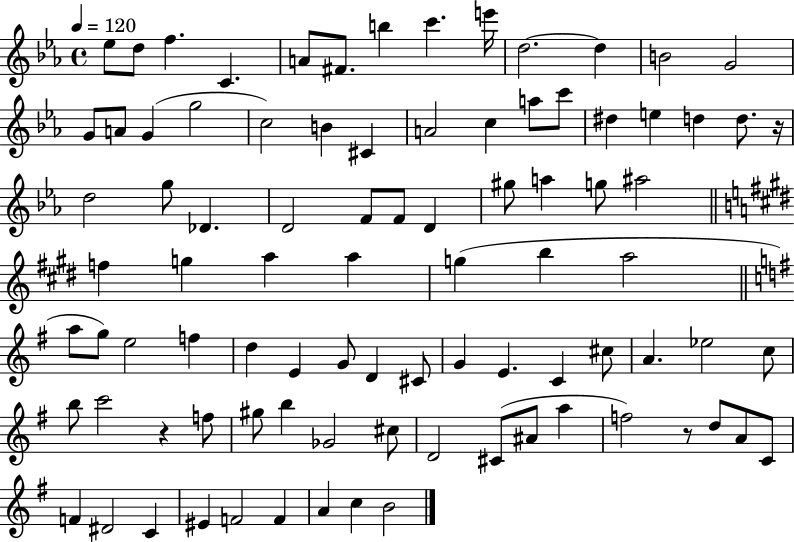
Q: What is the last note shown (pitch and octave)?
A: B4